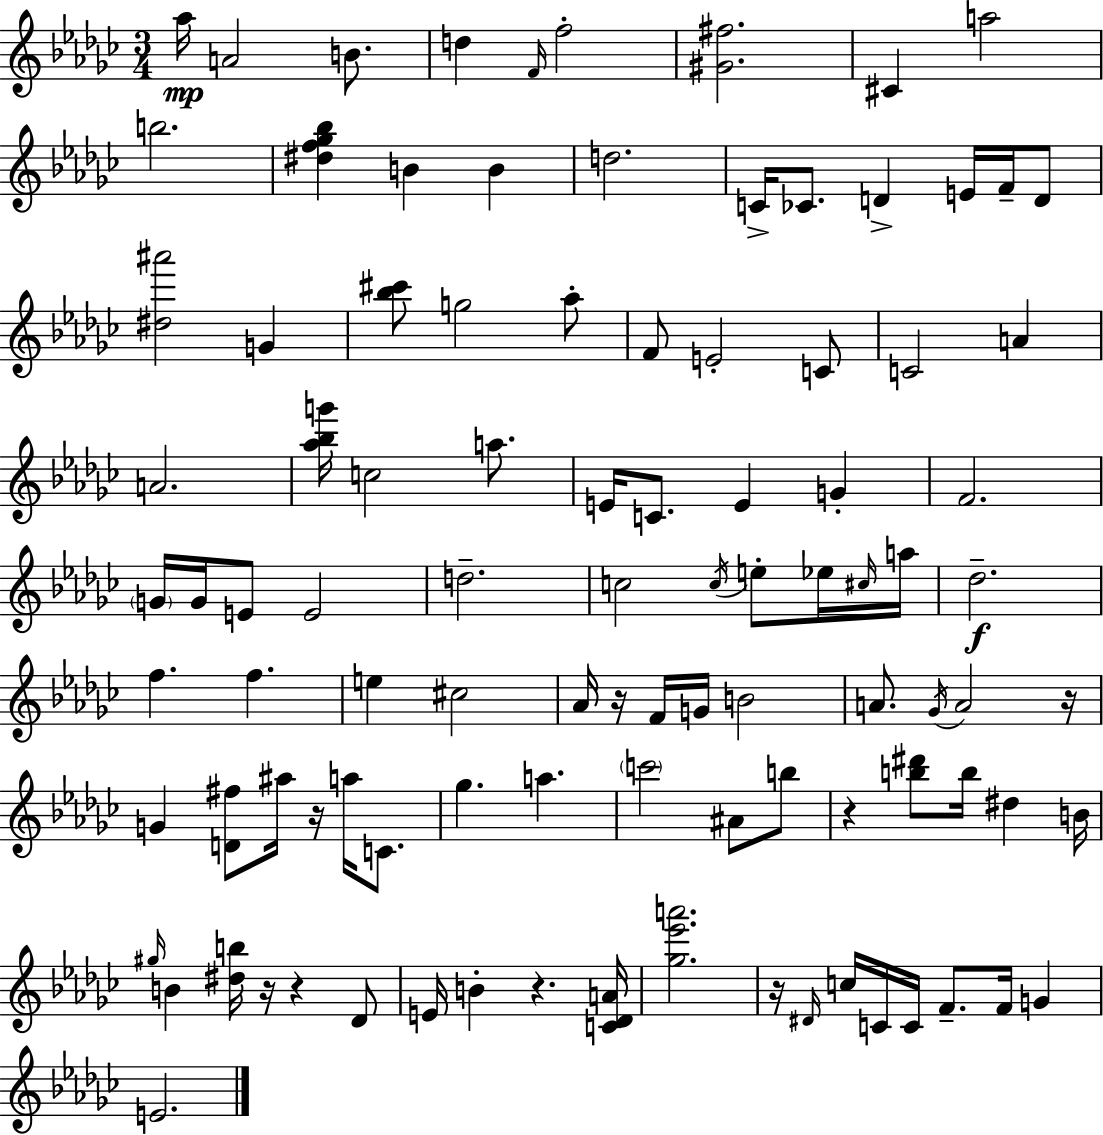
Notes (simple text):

Ab5/s A4/h B4/e. D5/q {F4/s} F5/h [G#4,F#5]/h. C#4/q A5/h B5/h. [D#5,F5,Gb5,Bb5]/q B4/q B4/q D5/h. C4/s Cb4/e. D4/q E4/s F4/s D4/e [D#5,A#6]/h G4/q [Bb5,C#6]/e G5/h Ab5/e F4/e E4/h C4/e C4/h A4/q A4/h. [Ab5,Bb5,G6]/s C5/h A5/e. E4/s C4/e. E4/q G4/q F4/h. G4/s G4/s E4/e E4/h D5/h. C5/h {C5/s} E5/e Eb5/s {C#5/s} A5/s Db5/h. F5/q. F5/q. E5/q C#5/h Ab4/s R/s F4/s G4/s B4/h A4/e. {Gb4/s} A4/h R/s G4/q [D4,F#5]/e A#5/s R/s A5/s C4/e. Gb5/q. A5/q. C6/h A#4/e B5/e R/q [B5,D#6]/e B5/s D#5/q B4/s {G#5/s} B4/q [D#5,B5]/s R/s R/q Db4/e E4/s B4/q R/q. [C4,Db4,A4]/s [Gb5,Eb6,A6]/h. R/s {D#4/s} C5/s C4/s C4/s F4/e. F4/s G4/q E4/h.